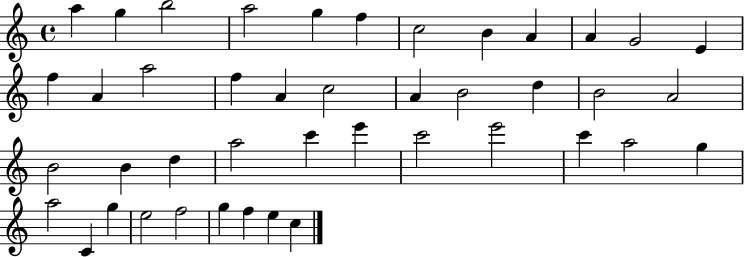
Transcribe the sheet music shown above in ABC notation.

X:1
T:
M:C
L:1/8
K:C
a2 g2 b4 | a4 g2 f2 | c4 B2 A2 | A2 G4 E2 |
f2 A2 a4 | f2 A2 c4 | A2 B4 d2 | B4 A4 |
B4 B2 d2 | a4 c'2 e'2 | c'4 e'4 | c'2 a4 g2 |
a4 C2 g2 | e4 f4 | g2 f2 e2 c2 |]